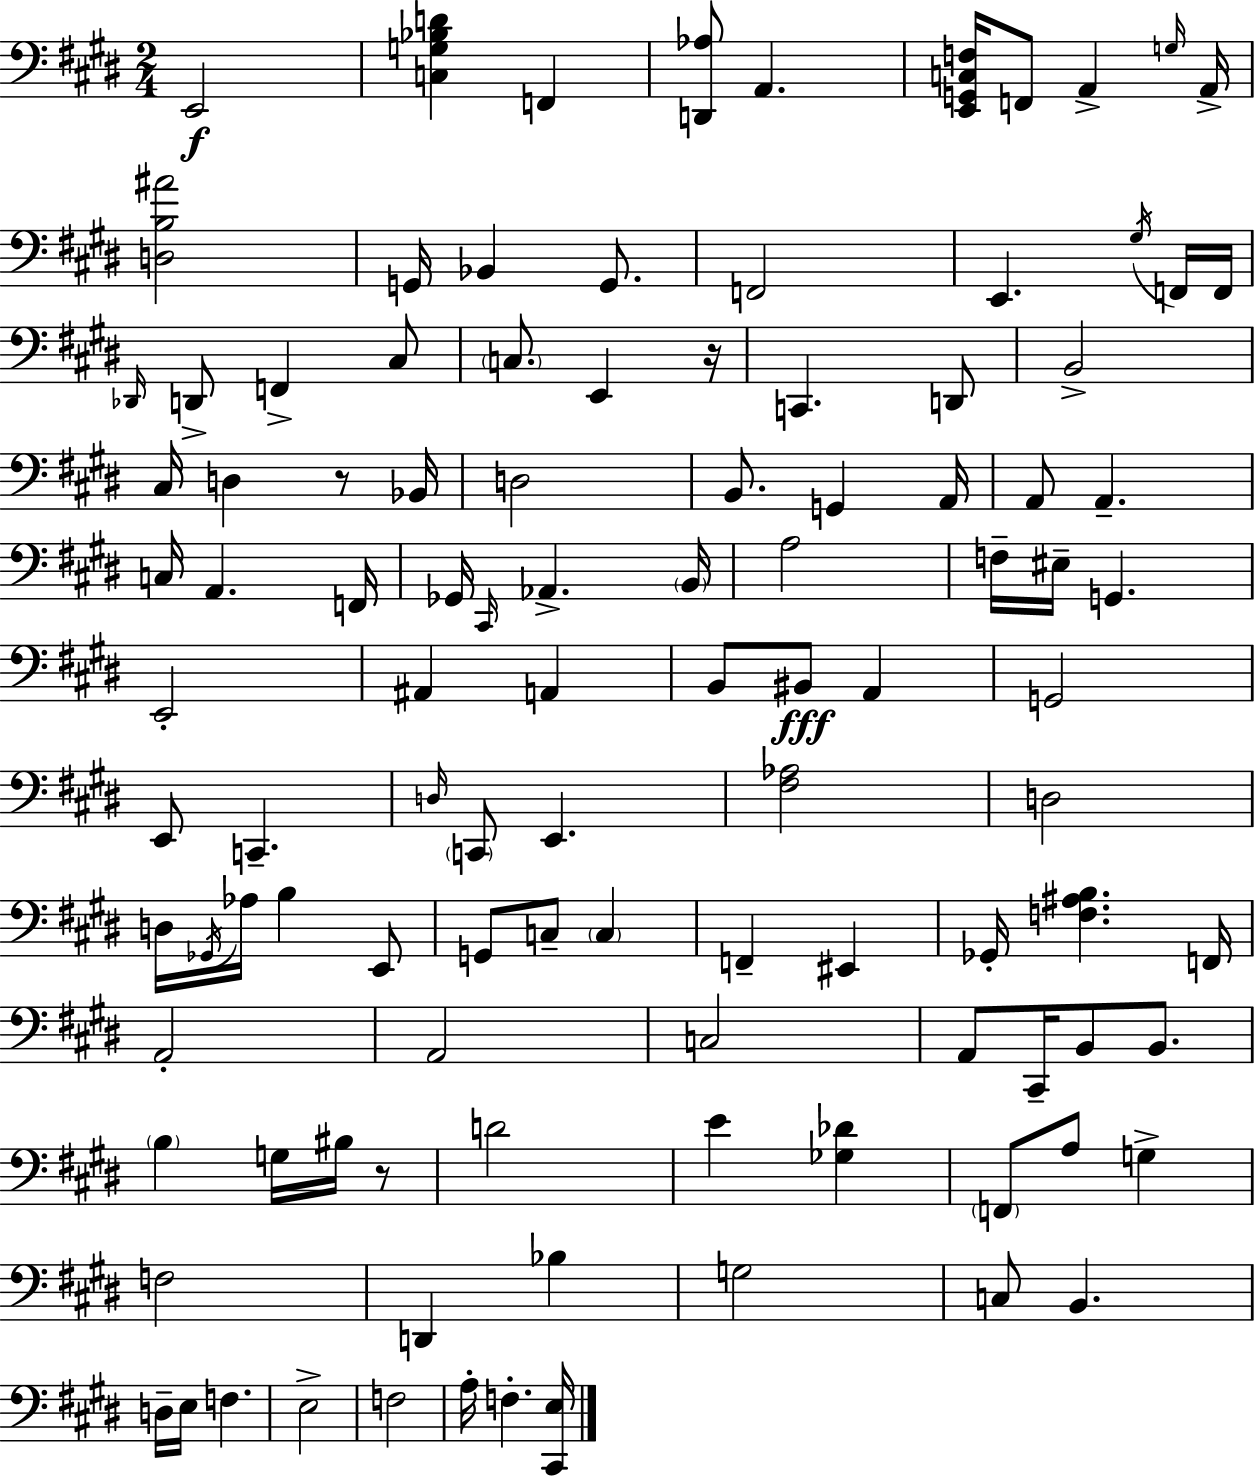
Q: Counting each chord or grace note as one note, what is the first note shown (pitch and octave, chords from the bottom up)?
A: E2